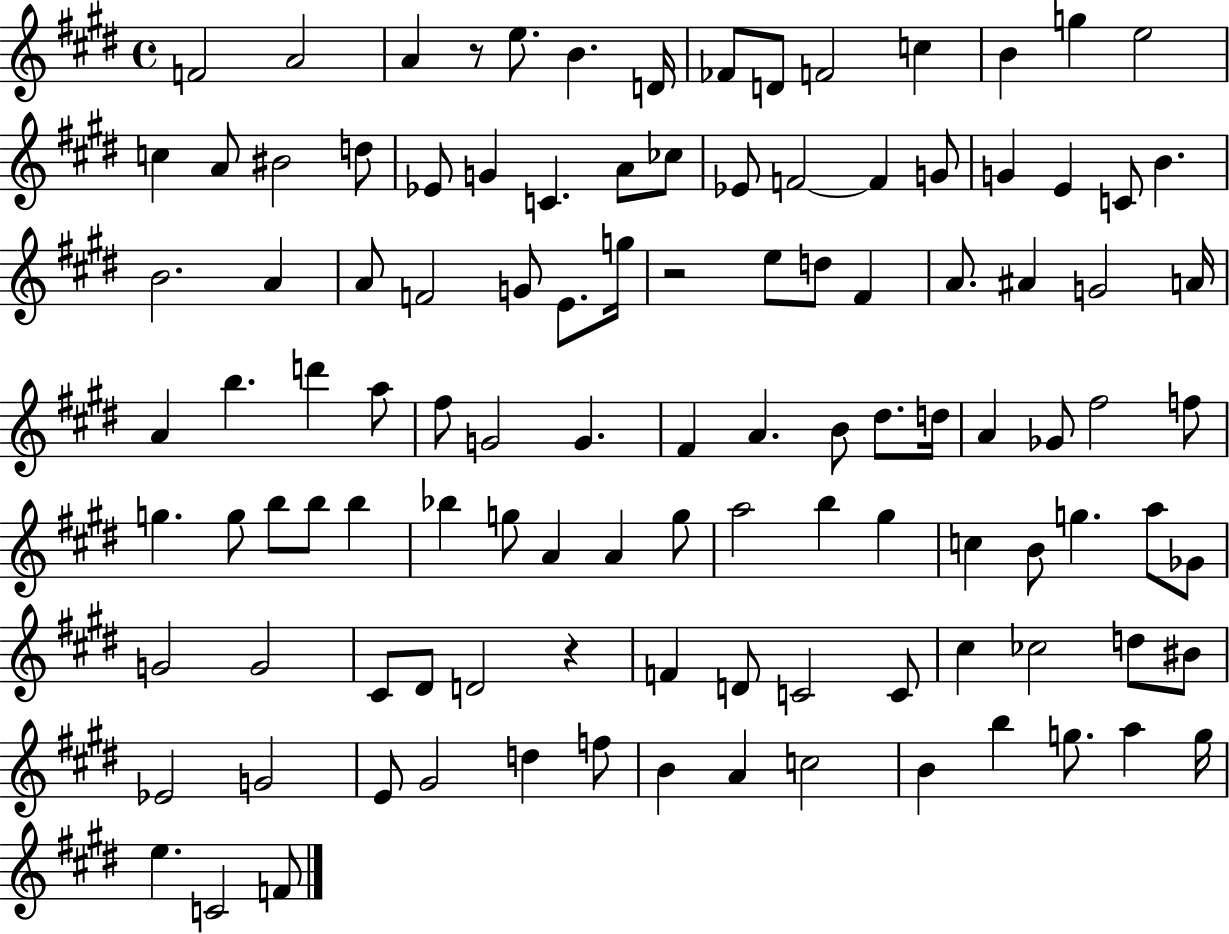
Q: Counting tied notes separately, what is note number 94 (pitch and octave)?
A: E4